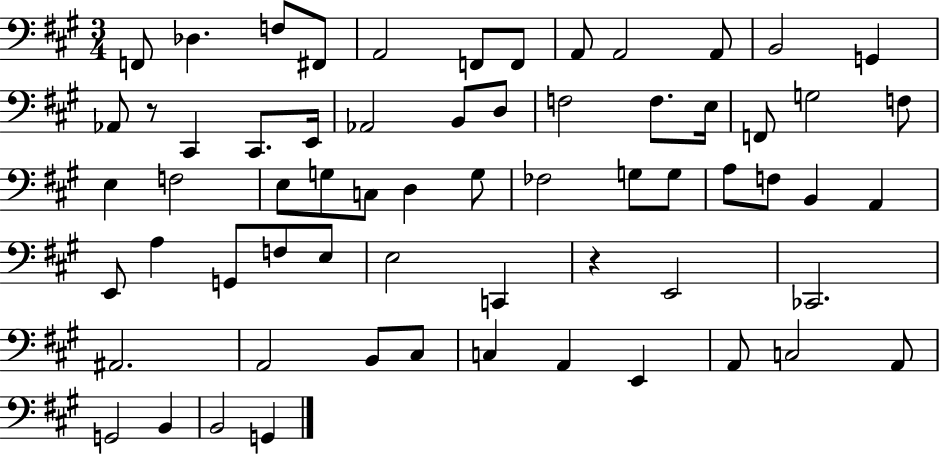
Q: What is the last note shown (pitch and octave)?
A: G2